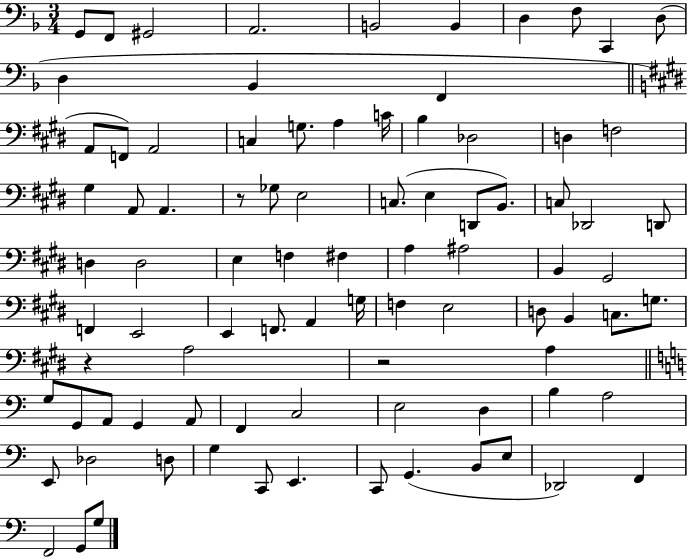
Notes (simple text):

G2/e F2/e G#2/h A2/h. B2/h B2/q D3/q F3/e C2/q D3/e D3/q Bb2/q F2/q A2/e F2/e A2/h C3/q G3/e. A3/q C4/s B3/q Db3/h D3/q F3/h G#3/q A2/e A2/q. R/e Gb3/e E3/h C3/e. E3/q D2/e B2/e. C3/e Db2/h D2/e D3/q D3/h E3/q F3/q F#3/q A3/q A#3/h B2/q G#2/h F2/q E2/h E2/q F2/e. A2/q G3/s F3/q E3/h D3/e B2/q C3/e. G3/e. R/q A3/h R/h A3/q G3/e G2/e A2/e G2/q A2/e F2/q C3/h E3/h D3/q B3/q A3/h E2/e Db3/h D3/e G3/q C2/e E2/q. C2/e G2/q. B2/e E3/e Db2/h F2/q F2/h G2/e G3/e